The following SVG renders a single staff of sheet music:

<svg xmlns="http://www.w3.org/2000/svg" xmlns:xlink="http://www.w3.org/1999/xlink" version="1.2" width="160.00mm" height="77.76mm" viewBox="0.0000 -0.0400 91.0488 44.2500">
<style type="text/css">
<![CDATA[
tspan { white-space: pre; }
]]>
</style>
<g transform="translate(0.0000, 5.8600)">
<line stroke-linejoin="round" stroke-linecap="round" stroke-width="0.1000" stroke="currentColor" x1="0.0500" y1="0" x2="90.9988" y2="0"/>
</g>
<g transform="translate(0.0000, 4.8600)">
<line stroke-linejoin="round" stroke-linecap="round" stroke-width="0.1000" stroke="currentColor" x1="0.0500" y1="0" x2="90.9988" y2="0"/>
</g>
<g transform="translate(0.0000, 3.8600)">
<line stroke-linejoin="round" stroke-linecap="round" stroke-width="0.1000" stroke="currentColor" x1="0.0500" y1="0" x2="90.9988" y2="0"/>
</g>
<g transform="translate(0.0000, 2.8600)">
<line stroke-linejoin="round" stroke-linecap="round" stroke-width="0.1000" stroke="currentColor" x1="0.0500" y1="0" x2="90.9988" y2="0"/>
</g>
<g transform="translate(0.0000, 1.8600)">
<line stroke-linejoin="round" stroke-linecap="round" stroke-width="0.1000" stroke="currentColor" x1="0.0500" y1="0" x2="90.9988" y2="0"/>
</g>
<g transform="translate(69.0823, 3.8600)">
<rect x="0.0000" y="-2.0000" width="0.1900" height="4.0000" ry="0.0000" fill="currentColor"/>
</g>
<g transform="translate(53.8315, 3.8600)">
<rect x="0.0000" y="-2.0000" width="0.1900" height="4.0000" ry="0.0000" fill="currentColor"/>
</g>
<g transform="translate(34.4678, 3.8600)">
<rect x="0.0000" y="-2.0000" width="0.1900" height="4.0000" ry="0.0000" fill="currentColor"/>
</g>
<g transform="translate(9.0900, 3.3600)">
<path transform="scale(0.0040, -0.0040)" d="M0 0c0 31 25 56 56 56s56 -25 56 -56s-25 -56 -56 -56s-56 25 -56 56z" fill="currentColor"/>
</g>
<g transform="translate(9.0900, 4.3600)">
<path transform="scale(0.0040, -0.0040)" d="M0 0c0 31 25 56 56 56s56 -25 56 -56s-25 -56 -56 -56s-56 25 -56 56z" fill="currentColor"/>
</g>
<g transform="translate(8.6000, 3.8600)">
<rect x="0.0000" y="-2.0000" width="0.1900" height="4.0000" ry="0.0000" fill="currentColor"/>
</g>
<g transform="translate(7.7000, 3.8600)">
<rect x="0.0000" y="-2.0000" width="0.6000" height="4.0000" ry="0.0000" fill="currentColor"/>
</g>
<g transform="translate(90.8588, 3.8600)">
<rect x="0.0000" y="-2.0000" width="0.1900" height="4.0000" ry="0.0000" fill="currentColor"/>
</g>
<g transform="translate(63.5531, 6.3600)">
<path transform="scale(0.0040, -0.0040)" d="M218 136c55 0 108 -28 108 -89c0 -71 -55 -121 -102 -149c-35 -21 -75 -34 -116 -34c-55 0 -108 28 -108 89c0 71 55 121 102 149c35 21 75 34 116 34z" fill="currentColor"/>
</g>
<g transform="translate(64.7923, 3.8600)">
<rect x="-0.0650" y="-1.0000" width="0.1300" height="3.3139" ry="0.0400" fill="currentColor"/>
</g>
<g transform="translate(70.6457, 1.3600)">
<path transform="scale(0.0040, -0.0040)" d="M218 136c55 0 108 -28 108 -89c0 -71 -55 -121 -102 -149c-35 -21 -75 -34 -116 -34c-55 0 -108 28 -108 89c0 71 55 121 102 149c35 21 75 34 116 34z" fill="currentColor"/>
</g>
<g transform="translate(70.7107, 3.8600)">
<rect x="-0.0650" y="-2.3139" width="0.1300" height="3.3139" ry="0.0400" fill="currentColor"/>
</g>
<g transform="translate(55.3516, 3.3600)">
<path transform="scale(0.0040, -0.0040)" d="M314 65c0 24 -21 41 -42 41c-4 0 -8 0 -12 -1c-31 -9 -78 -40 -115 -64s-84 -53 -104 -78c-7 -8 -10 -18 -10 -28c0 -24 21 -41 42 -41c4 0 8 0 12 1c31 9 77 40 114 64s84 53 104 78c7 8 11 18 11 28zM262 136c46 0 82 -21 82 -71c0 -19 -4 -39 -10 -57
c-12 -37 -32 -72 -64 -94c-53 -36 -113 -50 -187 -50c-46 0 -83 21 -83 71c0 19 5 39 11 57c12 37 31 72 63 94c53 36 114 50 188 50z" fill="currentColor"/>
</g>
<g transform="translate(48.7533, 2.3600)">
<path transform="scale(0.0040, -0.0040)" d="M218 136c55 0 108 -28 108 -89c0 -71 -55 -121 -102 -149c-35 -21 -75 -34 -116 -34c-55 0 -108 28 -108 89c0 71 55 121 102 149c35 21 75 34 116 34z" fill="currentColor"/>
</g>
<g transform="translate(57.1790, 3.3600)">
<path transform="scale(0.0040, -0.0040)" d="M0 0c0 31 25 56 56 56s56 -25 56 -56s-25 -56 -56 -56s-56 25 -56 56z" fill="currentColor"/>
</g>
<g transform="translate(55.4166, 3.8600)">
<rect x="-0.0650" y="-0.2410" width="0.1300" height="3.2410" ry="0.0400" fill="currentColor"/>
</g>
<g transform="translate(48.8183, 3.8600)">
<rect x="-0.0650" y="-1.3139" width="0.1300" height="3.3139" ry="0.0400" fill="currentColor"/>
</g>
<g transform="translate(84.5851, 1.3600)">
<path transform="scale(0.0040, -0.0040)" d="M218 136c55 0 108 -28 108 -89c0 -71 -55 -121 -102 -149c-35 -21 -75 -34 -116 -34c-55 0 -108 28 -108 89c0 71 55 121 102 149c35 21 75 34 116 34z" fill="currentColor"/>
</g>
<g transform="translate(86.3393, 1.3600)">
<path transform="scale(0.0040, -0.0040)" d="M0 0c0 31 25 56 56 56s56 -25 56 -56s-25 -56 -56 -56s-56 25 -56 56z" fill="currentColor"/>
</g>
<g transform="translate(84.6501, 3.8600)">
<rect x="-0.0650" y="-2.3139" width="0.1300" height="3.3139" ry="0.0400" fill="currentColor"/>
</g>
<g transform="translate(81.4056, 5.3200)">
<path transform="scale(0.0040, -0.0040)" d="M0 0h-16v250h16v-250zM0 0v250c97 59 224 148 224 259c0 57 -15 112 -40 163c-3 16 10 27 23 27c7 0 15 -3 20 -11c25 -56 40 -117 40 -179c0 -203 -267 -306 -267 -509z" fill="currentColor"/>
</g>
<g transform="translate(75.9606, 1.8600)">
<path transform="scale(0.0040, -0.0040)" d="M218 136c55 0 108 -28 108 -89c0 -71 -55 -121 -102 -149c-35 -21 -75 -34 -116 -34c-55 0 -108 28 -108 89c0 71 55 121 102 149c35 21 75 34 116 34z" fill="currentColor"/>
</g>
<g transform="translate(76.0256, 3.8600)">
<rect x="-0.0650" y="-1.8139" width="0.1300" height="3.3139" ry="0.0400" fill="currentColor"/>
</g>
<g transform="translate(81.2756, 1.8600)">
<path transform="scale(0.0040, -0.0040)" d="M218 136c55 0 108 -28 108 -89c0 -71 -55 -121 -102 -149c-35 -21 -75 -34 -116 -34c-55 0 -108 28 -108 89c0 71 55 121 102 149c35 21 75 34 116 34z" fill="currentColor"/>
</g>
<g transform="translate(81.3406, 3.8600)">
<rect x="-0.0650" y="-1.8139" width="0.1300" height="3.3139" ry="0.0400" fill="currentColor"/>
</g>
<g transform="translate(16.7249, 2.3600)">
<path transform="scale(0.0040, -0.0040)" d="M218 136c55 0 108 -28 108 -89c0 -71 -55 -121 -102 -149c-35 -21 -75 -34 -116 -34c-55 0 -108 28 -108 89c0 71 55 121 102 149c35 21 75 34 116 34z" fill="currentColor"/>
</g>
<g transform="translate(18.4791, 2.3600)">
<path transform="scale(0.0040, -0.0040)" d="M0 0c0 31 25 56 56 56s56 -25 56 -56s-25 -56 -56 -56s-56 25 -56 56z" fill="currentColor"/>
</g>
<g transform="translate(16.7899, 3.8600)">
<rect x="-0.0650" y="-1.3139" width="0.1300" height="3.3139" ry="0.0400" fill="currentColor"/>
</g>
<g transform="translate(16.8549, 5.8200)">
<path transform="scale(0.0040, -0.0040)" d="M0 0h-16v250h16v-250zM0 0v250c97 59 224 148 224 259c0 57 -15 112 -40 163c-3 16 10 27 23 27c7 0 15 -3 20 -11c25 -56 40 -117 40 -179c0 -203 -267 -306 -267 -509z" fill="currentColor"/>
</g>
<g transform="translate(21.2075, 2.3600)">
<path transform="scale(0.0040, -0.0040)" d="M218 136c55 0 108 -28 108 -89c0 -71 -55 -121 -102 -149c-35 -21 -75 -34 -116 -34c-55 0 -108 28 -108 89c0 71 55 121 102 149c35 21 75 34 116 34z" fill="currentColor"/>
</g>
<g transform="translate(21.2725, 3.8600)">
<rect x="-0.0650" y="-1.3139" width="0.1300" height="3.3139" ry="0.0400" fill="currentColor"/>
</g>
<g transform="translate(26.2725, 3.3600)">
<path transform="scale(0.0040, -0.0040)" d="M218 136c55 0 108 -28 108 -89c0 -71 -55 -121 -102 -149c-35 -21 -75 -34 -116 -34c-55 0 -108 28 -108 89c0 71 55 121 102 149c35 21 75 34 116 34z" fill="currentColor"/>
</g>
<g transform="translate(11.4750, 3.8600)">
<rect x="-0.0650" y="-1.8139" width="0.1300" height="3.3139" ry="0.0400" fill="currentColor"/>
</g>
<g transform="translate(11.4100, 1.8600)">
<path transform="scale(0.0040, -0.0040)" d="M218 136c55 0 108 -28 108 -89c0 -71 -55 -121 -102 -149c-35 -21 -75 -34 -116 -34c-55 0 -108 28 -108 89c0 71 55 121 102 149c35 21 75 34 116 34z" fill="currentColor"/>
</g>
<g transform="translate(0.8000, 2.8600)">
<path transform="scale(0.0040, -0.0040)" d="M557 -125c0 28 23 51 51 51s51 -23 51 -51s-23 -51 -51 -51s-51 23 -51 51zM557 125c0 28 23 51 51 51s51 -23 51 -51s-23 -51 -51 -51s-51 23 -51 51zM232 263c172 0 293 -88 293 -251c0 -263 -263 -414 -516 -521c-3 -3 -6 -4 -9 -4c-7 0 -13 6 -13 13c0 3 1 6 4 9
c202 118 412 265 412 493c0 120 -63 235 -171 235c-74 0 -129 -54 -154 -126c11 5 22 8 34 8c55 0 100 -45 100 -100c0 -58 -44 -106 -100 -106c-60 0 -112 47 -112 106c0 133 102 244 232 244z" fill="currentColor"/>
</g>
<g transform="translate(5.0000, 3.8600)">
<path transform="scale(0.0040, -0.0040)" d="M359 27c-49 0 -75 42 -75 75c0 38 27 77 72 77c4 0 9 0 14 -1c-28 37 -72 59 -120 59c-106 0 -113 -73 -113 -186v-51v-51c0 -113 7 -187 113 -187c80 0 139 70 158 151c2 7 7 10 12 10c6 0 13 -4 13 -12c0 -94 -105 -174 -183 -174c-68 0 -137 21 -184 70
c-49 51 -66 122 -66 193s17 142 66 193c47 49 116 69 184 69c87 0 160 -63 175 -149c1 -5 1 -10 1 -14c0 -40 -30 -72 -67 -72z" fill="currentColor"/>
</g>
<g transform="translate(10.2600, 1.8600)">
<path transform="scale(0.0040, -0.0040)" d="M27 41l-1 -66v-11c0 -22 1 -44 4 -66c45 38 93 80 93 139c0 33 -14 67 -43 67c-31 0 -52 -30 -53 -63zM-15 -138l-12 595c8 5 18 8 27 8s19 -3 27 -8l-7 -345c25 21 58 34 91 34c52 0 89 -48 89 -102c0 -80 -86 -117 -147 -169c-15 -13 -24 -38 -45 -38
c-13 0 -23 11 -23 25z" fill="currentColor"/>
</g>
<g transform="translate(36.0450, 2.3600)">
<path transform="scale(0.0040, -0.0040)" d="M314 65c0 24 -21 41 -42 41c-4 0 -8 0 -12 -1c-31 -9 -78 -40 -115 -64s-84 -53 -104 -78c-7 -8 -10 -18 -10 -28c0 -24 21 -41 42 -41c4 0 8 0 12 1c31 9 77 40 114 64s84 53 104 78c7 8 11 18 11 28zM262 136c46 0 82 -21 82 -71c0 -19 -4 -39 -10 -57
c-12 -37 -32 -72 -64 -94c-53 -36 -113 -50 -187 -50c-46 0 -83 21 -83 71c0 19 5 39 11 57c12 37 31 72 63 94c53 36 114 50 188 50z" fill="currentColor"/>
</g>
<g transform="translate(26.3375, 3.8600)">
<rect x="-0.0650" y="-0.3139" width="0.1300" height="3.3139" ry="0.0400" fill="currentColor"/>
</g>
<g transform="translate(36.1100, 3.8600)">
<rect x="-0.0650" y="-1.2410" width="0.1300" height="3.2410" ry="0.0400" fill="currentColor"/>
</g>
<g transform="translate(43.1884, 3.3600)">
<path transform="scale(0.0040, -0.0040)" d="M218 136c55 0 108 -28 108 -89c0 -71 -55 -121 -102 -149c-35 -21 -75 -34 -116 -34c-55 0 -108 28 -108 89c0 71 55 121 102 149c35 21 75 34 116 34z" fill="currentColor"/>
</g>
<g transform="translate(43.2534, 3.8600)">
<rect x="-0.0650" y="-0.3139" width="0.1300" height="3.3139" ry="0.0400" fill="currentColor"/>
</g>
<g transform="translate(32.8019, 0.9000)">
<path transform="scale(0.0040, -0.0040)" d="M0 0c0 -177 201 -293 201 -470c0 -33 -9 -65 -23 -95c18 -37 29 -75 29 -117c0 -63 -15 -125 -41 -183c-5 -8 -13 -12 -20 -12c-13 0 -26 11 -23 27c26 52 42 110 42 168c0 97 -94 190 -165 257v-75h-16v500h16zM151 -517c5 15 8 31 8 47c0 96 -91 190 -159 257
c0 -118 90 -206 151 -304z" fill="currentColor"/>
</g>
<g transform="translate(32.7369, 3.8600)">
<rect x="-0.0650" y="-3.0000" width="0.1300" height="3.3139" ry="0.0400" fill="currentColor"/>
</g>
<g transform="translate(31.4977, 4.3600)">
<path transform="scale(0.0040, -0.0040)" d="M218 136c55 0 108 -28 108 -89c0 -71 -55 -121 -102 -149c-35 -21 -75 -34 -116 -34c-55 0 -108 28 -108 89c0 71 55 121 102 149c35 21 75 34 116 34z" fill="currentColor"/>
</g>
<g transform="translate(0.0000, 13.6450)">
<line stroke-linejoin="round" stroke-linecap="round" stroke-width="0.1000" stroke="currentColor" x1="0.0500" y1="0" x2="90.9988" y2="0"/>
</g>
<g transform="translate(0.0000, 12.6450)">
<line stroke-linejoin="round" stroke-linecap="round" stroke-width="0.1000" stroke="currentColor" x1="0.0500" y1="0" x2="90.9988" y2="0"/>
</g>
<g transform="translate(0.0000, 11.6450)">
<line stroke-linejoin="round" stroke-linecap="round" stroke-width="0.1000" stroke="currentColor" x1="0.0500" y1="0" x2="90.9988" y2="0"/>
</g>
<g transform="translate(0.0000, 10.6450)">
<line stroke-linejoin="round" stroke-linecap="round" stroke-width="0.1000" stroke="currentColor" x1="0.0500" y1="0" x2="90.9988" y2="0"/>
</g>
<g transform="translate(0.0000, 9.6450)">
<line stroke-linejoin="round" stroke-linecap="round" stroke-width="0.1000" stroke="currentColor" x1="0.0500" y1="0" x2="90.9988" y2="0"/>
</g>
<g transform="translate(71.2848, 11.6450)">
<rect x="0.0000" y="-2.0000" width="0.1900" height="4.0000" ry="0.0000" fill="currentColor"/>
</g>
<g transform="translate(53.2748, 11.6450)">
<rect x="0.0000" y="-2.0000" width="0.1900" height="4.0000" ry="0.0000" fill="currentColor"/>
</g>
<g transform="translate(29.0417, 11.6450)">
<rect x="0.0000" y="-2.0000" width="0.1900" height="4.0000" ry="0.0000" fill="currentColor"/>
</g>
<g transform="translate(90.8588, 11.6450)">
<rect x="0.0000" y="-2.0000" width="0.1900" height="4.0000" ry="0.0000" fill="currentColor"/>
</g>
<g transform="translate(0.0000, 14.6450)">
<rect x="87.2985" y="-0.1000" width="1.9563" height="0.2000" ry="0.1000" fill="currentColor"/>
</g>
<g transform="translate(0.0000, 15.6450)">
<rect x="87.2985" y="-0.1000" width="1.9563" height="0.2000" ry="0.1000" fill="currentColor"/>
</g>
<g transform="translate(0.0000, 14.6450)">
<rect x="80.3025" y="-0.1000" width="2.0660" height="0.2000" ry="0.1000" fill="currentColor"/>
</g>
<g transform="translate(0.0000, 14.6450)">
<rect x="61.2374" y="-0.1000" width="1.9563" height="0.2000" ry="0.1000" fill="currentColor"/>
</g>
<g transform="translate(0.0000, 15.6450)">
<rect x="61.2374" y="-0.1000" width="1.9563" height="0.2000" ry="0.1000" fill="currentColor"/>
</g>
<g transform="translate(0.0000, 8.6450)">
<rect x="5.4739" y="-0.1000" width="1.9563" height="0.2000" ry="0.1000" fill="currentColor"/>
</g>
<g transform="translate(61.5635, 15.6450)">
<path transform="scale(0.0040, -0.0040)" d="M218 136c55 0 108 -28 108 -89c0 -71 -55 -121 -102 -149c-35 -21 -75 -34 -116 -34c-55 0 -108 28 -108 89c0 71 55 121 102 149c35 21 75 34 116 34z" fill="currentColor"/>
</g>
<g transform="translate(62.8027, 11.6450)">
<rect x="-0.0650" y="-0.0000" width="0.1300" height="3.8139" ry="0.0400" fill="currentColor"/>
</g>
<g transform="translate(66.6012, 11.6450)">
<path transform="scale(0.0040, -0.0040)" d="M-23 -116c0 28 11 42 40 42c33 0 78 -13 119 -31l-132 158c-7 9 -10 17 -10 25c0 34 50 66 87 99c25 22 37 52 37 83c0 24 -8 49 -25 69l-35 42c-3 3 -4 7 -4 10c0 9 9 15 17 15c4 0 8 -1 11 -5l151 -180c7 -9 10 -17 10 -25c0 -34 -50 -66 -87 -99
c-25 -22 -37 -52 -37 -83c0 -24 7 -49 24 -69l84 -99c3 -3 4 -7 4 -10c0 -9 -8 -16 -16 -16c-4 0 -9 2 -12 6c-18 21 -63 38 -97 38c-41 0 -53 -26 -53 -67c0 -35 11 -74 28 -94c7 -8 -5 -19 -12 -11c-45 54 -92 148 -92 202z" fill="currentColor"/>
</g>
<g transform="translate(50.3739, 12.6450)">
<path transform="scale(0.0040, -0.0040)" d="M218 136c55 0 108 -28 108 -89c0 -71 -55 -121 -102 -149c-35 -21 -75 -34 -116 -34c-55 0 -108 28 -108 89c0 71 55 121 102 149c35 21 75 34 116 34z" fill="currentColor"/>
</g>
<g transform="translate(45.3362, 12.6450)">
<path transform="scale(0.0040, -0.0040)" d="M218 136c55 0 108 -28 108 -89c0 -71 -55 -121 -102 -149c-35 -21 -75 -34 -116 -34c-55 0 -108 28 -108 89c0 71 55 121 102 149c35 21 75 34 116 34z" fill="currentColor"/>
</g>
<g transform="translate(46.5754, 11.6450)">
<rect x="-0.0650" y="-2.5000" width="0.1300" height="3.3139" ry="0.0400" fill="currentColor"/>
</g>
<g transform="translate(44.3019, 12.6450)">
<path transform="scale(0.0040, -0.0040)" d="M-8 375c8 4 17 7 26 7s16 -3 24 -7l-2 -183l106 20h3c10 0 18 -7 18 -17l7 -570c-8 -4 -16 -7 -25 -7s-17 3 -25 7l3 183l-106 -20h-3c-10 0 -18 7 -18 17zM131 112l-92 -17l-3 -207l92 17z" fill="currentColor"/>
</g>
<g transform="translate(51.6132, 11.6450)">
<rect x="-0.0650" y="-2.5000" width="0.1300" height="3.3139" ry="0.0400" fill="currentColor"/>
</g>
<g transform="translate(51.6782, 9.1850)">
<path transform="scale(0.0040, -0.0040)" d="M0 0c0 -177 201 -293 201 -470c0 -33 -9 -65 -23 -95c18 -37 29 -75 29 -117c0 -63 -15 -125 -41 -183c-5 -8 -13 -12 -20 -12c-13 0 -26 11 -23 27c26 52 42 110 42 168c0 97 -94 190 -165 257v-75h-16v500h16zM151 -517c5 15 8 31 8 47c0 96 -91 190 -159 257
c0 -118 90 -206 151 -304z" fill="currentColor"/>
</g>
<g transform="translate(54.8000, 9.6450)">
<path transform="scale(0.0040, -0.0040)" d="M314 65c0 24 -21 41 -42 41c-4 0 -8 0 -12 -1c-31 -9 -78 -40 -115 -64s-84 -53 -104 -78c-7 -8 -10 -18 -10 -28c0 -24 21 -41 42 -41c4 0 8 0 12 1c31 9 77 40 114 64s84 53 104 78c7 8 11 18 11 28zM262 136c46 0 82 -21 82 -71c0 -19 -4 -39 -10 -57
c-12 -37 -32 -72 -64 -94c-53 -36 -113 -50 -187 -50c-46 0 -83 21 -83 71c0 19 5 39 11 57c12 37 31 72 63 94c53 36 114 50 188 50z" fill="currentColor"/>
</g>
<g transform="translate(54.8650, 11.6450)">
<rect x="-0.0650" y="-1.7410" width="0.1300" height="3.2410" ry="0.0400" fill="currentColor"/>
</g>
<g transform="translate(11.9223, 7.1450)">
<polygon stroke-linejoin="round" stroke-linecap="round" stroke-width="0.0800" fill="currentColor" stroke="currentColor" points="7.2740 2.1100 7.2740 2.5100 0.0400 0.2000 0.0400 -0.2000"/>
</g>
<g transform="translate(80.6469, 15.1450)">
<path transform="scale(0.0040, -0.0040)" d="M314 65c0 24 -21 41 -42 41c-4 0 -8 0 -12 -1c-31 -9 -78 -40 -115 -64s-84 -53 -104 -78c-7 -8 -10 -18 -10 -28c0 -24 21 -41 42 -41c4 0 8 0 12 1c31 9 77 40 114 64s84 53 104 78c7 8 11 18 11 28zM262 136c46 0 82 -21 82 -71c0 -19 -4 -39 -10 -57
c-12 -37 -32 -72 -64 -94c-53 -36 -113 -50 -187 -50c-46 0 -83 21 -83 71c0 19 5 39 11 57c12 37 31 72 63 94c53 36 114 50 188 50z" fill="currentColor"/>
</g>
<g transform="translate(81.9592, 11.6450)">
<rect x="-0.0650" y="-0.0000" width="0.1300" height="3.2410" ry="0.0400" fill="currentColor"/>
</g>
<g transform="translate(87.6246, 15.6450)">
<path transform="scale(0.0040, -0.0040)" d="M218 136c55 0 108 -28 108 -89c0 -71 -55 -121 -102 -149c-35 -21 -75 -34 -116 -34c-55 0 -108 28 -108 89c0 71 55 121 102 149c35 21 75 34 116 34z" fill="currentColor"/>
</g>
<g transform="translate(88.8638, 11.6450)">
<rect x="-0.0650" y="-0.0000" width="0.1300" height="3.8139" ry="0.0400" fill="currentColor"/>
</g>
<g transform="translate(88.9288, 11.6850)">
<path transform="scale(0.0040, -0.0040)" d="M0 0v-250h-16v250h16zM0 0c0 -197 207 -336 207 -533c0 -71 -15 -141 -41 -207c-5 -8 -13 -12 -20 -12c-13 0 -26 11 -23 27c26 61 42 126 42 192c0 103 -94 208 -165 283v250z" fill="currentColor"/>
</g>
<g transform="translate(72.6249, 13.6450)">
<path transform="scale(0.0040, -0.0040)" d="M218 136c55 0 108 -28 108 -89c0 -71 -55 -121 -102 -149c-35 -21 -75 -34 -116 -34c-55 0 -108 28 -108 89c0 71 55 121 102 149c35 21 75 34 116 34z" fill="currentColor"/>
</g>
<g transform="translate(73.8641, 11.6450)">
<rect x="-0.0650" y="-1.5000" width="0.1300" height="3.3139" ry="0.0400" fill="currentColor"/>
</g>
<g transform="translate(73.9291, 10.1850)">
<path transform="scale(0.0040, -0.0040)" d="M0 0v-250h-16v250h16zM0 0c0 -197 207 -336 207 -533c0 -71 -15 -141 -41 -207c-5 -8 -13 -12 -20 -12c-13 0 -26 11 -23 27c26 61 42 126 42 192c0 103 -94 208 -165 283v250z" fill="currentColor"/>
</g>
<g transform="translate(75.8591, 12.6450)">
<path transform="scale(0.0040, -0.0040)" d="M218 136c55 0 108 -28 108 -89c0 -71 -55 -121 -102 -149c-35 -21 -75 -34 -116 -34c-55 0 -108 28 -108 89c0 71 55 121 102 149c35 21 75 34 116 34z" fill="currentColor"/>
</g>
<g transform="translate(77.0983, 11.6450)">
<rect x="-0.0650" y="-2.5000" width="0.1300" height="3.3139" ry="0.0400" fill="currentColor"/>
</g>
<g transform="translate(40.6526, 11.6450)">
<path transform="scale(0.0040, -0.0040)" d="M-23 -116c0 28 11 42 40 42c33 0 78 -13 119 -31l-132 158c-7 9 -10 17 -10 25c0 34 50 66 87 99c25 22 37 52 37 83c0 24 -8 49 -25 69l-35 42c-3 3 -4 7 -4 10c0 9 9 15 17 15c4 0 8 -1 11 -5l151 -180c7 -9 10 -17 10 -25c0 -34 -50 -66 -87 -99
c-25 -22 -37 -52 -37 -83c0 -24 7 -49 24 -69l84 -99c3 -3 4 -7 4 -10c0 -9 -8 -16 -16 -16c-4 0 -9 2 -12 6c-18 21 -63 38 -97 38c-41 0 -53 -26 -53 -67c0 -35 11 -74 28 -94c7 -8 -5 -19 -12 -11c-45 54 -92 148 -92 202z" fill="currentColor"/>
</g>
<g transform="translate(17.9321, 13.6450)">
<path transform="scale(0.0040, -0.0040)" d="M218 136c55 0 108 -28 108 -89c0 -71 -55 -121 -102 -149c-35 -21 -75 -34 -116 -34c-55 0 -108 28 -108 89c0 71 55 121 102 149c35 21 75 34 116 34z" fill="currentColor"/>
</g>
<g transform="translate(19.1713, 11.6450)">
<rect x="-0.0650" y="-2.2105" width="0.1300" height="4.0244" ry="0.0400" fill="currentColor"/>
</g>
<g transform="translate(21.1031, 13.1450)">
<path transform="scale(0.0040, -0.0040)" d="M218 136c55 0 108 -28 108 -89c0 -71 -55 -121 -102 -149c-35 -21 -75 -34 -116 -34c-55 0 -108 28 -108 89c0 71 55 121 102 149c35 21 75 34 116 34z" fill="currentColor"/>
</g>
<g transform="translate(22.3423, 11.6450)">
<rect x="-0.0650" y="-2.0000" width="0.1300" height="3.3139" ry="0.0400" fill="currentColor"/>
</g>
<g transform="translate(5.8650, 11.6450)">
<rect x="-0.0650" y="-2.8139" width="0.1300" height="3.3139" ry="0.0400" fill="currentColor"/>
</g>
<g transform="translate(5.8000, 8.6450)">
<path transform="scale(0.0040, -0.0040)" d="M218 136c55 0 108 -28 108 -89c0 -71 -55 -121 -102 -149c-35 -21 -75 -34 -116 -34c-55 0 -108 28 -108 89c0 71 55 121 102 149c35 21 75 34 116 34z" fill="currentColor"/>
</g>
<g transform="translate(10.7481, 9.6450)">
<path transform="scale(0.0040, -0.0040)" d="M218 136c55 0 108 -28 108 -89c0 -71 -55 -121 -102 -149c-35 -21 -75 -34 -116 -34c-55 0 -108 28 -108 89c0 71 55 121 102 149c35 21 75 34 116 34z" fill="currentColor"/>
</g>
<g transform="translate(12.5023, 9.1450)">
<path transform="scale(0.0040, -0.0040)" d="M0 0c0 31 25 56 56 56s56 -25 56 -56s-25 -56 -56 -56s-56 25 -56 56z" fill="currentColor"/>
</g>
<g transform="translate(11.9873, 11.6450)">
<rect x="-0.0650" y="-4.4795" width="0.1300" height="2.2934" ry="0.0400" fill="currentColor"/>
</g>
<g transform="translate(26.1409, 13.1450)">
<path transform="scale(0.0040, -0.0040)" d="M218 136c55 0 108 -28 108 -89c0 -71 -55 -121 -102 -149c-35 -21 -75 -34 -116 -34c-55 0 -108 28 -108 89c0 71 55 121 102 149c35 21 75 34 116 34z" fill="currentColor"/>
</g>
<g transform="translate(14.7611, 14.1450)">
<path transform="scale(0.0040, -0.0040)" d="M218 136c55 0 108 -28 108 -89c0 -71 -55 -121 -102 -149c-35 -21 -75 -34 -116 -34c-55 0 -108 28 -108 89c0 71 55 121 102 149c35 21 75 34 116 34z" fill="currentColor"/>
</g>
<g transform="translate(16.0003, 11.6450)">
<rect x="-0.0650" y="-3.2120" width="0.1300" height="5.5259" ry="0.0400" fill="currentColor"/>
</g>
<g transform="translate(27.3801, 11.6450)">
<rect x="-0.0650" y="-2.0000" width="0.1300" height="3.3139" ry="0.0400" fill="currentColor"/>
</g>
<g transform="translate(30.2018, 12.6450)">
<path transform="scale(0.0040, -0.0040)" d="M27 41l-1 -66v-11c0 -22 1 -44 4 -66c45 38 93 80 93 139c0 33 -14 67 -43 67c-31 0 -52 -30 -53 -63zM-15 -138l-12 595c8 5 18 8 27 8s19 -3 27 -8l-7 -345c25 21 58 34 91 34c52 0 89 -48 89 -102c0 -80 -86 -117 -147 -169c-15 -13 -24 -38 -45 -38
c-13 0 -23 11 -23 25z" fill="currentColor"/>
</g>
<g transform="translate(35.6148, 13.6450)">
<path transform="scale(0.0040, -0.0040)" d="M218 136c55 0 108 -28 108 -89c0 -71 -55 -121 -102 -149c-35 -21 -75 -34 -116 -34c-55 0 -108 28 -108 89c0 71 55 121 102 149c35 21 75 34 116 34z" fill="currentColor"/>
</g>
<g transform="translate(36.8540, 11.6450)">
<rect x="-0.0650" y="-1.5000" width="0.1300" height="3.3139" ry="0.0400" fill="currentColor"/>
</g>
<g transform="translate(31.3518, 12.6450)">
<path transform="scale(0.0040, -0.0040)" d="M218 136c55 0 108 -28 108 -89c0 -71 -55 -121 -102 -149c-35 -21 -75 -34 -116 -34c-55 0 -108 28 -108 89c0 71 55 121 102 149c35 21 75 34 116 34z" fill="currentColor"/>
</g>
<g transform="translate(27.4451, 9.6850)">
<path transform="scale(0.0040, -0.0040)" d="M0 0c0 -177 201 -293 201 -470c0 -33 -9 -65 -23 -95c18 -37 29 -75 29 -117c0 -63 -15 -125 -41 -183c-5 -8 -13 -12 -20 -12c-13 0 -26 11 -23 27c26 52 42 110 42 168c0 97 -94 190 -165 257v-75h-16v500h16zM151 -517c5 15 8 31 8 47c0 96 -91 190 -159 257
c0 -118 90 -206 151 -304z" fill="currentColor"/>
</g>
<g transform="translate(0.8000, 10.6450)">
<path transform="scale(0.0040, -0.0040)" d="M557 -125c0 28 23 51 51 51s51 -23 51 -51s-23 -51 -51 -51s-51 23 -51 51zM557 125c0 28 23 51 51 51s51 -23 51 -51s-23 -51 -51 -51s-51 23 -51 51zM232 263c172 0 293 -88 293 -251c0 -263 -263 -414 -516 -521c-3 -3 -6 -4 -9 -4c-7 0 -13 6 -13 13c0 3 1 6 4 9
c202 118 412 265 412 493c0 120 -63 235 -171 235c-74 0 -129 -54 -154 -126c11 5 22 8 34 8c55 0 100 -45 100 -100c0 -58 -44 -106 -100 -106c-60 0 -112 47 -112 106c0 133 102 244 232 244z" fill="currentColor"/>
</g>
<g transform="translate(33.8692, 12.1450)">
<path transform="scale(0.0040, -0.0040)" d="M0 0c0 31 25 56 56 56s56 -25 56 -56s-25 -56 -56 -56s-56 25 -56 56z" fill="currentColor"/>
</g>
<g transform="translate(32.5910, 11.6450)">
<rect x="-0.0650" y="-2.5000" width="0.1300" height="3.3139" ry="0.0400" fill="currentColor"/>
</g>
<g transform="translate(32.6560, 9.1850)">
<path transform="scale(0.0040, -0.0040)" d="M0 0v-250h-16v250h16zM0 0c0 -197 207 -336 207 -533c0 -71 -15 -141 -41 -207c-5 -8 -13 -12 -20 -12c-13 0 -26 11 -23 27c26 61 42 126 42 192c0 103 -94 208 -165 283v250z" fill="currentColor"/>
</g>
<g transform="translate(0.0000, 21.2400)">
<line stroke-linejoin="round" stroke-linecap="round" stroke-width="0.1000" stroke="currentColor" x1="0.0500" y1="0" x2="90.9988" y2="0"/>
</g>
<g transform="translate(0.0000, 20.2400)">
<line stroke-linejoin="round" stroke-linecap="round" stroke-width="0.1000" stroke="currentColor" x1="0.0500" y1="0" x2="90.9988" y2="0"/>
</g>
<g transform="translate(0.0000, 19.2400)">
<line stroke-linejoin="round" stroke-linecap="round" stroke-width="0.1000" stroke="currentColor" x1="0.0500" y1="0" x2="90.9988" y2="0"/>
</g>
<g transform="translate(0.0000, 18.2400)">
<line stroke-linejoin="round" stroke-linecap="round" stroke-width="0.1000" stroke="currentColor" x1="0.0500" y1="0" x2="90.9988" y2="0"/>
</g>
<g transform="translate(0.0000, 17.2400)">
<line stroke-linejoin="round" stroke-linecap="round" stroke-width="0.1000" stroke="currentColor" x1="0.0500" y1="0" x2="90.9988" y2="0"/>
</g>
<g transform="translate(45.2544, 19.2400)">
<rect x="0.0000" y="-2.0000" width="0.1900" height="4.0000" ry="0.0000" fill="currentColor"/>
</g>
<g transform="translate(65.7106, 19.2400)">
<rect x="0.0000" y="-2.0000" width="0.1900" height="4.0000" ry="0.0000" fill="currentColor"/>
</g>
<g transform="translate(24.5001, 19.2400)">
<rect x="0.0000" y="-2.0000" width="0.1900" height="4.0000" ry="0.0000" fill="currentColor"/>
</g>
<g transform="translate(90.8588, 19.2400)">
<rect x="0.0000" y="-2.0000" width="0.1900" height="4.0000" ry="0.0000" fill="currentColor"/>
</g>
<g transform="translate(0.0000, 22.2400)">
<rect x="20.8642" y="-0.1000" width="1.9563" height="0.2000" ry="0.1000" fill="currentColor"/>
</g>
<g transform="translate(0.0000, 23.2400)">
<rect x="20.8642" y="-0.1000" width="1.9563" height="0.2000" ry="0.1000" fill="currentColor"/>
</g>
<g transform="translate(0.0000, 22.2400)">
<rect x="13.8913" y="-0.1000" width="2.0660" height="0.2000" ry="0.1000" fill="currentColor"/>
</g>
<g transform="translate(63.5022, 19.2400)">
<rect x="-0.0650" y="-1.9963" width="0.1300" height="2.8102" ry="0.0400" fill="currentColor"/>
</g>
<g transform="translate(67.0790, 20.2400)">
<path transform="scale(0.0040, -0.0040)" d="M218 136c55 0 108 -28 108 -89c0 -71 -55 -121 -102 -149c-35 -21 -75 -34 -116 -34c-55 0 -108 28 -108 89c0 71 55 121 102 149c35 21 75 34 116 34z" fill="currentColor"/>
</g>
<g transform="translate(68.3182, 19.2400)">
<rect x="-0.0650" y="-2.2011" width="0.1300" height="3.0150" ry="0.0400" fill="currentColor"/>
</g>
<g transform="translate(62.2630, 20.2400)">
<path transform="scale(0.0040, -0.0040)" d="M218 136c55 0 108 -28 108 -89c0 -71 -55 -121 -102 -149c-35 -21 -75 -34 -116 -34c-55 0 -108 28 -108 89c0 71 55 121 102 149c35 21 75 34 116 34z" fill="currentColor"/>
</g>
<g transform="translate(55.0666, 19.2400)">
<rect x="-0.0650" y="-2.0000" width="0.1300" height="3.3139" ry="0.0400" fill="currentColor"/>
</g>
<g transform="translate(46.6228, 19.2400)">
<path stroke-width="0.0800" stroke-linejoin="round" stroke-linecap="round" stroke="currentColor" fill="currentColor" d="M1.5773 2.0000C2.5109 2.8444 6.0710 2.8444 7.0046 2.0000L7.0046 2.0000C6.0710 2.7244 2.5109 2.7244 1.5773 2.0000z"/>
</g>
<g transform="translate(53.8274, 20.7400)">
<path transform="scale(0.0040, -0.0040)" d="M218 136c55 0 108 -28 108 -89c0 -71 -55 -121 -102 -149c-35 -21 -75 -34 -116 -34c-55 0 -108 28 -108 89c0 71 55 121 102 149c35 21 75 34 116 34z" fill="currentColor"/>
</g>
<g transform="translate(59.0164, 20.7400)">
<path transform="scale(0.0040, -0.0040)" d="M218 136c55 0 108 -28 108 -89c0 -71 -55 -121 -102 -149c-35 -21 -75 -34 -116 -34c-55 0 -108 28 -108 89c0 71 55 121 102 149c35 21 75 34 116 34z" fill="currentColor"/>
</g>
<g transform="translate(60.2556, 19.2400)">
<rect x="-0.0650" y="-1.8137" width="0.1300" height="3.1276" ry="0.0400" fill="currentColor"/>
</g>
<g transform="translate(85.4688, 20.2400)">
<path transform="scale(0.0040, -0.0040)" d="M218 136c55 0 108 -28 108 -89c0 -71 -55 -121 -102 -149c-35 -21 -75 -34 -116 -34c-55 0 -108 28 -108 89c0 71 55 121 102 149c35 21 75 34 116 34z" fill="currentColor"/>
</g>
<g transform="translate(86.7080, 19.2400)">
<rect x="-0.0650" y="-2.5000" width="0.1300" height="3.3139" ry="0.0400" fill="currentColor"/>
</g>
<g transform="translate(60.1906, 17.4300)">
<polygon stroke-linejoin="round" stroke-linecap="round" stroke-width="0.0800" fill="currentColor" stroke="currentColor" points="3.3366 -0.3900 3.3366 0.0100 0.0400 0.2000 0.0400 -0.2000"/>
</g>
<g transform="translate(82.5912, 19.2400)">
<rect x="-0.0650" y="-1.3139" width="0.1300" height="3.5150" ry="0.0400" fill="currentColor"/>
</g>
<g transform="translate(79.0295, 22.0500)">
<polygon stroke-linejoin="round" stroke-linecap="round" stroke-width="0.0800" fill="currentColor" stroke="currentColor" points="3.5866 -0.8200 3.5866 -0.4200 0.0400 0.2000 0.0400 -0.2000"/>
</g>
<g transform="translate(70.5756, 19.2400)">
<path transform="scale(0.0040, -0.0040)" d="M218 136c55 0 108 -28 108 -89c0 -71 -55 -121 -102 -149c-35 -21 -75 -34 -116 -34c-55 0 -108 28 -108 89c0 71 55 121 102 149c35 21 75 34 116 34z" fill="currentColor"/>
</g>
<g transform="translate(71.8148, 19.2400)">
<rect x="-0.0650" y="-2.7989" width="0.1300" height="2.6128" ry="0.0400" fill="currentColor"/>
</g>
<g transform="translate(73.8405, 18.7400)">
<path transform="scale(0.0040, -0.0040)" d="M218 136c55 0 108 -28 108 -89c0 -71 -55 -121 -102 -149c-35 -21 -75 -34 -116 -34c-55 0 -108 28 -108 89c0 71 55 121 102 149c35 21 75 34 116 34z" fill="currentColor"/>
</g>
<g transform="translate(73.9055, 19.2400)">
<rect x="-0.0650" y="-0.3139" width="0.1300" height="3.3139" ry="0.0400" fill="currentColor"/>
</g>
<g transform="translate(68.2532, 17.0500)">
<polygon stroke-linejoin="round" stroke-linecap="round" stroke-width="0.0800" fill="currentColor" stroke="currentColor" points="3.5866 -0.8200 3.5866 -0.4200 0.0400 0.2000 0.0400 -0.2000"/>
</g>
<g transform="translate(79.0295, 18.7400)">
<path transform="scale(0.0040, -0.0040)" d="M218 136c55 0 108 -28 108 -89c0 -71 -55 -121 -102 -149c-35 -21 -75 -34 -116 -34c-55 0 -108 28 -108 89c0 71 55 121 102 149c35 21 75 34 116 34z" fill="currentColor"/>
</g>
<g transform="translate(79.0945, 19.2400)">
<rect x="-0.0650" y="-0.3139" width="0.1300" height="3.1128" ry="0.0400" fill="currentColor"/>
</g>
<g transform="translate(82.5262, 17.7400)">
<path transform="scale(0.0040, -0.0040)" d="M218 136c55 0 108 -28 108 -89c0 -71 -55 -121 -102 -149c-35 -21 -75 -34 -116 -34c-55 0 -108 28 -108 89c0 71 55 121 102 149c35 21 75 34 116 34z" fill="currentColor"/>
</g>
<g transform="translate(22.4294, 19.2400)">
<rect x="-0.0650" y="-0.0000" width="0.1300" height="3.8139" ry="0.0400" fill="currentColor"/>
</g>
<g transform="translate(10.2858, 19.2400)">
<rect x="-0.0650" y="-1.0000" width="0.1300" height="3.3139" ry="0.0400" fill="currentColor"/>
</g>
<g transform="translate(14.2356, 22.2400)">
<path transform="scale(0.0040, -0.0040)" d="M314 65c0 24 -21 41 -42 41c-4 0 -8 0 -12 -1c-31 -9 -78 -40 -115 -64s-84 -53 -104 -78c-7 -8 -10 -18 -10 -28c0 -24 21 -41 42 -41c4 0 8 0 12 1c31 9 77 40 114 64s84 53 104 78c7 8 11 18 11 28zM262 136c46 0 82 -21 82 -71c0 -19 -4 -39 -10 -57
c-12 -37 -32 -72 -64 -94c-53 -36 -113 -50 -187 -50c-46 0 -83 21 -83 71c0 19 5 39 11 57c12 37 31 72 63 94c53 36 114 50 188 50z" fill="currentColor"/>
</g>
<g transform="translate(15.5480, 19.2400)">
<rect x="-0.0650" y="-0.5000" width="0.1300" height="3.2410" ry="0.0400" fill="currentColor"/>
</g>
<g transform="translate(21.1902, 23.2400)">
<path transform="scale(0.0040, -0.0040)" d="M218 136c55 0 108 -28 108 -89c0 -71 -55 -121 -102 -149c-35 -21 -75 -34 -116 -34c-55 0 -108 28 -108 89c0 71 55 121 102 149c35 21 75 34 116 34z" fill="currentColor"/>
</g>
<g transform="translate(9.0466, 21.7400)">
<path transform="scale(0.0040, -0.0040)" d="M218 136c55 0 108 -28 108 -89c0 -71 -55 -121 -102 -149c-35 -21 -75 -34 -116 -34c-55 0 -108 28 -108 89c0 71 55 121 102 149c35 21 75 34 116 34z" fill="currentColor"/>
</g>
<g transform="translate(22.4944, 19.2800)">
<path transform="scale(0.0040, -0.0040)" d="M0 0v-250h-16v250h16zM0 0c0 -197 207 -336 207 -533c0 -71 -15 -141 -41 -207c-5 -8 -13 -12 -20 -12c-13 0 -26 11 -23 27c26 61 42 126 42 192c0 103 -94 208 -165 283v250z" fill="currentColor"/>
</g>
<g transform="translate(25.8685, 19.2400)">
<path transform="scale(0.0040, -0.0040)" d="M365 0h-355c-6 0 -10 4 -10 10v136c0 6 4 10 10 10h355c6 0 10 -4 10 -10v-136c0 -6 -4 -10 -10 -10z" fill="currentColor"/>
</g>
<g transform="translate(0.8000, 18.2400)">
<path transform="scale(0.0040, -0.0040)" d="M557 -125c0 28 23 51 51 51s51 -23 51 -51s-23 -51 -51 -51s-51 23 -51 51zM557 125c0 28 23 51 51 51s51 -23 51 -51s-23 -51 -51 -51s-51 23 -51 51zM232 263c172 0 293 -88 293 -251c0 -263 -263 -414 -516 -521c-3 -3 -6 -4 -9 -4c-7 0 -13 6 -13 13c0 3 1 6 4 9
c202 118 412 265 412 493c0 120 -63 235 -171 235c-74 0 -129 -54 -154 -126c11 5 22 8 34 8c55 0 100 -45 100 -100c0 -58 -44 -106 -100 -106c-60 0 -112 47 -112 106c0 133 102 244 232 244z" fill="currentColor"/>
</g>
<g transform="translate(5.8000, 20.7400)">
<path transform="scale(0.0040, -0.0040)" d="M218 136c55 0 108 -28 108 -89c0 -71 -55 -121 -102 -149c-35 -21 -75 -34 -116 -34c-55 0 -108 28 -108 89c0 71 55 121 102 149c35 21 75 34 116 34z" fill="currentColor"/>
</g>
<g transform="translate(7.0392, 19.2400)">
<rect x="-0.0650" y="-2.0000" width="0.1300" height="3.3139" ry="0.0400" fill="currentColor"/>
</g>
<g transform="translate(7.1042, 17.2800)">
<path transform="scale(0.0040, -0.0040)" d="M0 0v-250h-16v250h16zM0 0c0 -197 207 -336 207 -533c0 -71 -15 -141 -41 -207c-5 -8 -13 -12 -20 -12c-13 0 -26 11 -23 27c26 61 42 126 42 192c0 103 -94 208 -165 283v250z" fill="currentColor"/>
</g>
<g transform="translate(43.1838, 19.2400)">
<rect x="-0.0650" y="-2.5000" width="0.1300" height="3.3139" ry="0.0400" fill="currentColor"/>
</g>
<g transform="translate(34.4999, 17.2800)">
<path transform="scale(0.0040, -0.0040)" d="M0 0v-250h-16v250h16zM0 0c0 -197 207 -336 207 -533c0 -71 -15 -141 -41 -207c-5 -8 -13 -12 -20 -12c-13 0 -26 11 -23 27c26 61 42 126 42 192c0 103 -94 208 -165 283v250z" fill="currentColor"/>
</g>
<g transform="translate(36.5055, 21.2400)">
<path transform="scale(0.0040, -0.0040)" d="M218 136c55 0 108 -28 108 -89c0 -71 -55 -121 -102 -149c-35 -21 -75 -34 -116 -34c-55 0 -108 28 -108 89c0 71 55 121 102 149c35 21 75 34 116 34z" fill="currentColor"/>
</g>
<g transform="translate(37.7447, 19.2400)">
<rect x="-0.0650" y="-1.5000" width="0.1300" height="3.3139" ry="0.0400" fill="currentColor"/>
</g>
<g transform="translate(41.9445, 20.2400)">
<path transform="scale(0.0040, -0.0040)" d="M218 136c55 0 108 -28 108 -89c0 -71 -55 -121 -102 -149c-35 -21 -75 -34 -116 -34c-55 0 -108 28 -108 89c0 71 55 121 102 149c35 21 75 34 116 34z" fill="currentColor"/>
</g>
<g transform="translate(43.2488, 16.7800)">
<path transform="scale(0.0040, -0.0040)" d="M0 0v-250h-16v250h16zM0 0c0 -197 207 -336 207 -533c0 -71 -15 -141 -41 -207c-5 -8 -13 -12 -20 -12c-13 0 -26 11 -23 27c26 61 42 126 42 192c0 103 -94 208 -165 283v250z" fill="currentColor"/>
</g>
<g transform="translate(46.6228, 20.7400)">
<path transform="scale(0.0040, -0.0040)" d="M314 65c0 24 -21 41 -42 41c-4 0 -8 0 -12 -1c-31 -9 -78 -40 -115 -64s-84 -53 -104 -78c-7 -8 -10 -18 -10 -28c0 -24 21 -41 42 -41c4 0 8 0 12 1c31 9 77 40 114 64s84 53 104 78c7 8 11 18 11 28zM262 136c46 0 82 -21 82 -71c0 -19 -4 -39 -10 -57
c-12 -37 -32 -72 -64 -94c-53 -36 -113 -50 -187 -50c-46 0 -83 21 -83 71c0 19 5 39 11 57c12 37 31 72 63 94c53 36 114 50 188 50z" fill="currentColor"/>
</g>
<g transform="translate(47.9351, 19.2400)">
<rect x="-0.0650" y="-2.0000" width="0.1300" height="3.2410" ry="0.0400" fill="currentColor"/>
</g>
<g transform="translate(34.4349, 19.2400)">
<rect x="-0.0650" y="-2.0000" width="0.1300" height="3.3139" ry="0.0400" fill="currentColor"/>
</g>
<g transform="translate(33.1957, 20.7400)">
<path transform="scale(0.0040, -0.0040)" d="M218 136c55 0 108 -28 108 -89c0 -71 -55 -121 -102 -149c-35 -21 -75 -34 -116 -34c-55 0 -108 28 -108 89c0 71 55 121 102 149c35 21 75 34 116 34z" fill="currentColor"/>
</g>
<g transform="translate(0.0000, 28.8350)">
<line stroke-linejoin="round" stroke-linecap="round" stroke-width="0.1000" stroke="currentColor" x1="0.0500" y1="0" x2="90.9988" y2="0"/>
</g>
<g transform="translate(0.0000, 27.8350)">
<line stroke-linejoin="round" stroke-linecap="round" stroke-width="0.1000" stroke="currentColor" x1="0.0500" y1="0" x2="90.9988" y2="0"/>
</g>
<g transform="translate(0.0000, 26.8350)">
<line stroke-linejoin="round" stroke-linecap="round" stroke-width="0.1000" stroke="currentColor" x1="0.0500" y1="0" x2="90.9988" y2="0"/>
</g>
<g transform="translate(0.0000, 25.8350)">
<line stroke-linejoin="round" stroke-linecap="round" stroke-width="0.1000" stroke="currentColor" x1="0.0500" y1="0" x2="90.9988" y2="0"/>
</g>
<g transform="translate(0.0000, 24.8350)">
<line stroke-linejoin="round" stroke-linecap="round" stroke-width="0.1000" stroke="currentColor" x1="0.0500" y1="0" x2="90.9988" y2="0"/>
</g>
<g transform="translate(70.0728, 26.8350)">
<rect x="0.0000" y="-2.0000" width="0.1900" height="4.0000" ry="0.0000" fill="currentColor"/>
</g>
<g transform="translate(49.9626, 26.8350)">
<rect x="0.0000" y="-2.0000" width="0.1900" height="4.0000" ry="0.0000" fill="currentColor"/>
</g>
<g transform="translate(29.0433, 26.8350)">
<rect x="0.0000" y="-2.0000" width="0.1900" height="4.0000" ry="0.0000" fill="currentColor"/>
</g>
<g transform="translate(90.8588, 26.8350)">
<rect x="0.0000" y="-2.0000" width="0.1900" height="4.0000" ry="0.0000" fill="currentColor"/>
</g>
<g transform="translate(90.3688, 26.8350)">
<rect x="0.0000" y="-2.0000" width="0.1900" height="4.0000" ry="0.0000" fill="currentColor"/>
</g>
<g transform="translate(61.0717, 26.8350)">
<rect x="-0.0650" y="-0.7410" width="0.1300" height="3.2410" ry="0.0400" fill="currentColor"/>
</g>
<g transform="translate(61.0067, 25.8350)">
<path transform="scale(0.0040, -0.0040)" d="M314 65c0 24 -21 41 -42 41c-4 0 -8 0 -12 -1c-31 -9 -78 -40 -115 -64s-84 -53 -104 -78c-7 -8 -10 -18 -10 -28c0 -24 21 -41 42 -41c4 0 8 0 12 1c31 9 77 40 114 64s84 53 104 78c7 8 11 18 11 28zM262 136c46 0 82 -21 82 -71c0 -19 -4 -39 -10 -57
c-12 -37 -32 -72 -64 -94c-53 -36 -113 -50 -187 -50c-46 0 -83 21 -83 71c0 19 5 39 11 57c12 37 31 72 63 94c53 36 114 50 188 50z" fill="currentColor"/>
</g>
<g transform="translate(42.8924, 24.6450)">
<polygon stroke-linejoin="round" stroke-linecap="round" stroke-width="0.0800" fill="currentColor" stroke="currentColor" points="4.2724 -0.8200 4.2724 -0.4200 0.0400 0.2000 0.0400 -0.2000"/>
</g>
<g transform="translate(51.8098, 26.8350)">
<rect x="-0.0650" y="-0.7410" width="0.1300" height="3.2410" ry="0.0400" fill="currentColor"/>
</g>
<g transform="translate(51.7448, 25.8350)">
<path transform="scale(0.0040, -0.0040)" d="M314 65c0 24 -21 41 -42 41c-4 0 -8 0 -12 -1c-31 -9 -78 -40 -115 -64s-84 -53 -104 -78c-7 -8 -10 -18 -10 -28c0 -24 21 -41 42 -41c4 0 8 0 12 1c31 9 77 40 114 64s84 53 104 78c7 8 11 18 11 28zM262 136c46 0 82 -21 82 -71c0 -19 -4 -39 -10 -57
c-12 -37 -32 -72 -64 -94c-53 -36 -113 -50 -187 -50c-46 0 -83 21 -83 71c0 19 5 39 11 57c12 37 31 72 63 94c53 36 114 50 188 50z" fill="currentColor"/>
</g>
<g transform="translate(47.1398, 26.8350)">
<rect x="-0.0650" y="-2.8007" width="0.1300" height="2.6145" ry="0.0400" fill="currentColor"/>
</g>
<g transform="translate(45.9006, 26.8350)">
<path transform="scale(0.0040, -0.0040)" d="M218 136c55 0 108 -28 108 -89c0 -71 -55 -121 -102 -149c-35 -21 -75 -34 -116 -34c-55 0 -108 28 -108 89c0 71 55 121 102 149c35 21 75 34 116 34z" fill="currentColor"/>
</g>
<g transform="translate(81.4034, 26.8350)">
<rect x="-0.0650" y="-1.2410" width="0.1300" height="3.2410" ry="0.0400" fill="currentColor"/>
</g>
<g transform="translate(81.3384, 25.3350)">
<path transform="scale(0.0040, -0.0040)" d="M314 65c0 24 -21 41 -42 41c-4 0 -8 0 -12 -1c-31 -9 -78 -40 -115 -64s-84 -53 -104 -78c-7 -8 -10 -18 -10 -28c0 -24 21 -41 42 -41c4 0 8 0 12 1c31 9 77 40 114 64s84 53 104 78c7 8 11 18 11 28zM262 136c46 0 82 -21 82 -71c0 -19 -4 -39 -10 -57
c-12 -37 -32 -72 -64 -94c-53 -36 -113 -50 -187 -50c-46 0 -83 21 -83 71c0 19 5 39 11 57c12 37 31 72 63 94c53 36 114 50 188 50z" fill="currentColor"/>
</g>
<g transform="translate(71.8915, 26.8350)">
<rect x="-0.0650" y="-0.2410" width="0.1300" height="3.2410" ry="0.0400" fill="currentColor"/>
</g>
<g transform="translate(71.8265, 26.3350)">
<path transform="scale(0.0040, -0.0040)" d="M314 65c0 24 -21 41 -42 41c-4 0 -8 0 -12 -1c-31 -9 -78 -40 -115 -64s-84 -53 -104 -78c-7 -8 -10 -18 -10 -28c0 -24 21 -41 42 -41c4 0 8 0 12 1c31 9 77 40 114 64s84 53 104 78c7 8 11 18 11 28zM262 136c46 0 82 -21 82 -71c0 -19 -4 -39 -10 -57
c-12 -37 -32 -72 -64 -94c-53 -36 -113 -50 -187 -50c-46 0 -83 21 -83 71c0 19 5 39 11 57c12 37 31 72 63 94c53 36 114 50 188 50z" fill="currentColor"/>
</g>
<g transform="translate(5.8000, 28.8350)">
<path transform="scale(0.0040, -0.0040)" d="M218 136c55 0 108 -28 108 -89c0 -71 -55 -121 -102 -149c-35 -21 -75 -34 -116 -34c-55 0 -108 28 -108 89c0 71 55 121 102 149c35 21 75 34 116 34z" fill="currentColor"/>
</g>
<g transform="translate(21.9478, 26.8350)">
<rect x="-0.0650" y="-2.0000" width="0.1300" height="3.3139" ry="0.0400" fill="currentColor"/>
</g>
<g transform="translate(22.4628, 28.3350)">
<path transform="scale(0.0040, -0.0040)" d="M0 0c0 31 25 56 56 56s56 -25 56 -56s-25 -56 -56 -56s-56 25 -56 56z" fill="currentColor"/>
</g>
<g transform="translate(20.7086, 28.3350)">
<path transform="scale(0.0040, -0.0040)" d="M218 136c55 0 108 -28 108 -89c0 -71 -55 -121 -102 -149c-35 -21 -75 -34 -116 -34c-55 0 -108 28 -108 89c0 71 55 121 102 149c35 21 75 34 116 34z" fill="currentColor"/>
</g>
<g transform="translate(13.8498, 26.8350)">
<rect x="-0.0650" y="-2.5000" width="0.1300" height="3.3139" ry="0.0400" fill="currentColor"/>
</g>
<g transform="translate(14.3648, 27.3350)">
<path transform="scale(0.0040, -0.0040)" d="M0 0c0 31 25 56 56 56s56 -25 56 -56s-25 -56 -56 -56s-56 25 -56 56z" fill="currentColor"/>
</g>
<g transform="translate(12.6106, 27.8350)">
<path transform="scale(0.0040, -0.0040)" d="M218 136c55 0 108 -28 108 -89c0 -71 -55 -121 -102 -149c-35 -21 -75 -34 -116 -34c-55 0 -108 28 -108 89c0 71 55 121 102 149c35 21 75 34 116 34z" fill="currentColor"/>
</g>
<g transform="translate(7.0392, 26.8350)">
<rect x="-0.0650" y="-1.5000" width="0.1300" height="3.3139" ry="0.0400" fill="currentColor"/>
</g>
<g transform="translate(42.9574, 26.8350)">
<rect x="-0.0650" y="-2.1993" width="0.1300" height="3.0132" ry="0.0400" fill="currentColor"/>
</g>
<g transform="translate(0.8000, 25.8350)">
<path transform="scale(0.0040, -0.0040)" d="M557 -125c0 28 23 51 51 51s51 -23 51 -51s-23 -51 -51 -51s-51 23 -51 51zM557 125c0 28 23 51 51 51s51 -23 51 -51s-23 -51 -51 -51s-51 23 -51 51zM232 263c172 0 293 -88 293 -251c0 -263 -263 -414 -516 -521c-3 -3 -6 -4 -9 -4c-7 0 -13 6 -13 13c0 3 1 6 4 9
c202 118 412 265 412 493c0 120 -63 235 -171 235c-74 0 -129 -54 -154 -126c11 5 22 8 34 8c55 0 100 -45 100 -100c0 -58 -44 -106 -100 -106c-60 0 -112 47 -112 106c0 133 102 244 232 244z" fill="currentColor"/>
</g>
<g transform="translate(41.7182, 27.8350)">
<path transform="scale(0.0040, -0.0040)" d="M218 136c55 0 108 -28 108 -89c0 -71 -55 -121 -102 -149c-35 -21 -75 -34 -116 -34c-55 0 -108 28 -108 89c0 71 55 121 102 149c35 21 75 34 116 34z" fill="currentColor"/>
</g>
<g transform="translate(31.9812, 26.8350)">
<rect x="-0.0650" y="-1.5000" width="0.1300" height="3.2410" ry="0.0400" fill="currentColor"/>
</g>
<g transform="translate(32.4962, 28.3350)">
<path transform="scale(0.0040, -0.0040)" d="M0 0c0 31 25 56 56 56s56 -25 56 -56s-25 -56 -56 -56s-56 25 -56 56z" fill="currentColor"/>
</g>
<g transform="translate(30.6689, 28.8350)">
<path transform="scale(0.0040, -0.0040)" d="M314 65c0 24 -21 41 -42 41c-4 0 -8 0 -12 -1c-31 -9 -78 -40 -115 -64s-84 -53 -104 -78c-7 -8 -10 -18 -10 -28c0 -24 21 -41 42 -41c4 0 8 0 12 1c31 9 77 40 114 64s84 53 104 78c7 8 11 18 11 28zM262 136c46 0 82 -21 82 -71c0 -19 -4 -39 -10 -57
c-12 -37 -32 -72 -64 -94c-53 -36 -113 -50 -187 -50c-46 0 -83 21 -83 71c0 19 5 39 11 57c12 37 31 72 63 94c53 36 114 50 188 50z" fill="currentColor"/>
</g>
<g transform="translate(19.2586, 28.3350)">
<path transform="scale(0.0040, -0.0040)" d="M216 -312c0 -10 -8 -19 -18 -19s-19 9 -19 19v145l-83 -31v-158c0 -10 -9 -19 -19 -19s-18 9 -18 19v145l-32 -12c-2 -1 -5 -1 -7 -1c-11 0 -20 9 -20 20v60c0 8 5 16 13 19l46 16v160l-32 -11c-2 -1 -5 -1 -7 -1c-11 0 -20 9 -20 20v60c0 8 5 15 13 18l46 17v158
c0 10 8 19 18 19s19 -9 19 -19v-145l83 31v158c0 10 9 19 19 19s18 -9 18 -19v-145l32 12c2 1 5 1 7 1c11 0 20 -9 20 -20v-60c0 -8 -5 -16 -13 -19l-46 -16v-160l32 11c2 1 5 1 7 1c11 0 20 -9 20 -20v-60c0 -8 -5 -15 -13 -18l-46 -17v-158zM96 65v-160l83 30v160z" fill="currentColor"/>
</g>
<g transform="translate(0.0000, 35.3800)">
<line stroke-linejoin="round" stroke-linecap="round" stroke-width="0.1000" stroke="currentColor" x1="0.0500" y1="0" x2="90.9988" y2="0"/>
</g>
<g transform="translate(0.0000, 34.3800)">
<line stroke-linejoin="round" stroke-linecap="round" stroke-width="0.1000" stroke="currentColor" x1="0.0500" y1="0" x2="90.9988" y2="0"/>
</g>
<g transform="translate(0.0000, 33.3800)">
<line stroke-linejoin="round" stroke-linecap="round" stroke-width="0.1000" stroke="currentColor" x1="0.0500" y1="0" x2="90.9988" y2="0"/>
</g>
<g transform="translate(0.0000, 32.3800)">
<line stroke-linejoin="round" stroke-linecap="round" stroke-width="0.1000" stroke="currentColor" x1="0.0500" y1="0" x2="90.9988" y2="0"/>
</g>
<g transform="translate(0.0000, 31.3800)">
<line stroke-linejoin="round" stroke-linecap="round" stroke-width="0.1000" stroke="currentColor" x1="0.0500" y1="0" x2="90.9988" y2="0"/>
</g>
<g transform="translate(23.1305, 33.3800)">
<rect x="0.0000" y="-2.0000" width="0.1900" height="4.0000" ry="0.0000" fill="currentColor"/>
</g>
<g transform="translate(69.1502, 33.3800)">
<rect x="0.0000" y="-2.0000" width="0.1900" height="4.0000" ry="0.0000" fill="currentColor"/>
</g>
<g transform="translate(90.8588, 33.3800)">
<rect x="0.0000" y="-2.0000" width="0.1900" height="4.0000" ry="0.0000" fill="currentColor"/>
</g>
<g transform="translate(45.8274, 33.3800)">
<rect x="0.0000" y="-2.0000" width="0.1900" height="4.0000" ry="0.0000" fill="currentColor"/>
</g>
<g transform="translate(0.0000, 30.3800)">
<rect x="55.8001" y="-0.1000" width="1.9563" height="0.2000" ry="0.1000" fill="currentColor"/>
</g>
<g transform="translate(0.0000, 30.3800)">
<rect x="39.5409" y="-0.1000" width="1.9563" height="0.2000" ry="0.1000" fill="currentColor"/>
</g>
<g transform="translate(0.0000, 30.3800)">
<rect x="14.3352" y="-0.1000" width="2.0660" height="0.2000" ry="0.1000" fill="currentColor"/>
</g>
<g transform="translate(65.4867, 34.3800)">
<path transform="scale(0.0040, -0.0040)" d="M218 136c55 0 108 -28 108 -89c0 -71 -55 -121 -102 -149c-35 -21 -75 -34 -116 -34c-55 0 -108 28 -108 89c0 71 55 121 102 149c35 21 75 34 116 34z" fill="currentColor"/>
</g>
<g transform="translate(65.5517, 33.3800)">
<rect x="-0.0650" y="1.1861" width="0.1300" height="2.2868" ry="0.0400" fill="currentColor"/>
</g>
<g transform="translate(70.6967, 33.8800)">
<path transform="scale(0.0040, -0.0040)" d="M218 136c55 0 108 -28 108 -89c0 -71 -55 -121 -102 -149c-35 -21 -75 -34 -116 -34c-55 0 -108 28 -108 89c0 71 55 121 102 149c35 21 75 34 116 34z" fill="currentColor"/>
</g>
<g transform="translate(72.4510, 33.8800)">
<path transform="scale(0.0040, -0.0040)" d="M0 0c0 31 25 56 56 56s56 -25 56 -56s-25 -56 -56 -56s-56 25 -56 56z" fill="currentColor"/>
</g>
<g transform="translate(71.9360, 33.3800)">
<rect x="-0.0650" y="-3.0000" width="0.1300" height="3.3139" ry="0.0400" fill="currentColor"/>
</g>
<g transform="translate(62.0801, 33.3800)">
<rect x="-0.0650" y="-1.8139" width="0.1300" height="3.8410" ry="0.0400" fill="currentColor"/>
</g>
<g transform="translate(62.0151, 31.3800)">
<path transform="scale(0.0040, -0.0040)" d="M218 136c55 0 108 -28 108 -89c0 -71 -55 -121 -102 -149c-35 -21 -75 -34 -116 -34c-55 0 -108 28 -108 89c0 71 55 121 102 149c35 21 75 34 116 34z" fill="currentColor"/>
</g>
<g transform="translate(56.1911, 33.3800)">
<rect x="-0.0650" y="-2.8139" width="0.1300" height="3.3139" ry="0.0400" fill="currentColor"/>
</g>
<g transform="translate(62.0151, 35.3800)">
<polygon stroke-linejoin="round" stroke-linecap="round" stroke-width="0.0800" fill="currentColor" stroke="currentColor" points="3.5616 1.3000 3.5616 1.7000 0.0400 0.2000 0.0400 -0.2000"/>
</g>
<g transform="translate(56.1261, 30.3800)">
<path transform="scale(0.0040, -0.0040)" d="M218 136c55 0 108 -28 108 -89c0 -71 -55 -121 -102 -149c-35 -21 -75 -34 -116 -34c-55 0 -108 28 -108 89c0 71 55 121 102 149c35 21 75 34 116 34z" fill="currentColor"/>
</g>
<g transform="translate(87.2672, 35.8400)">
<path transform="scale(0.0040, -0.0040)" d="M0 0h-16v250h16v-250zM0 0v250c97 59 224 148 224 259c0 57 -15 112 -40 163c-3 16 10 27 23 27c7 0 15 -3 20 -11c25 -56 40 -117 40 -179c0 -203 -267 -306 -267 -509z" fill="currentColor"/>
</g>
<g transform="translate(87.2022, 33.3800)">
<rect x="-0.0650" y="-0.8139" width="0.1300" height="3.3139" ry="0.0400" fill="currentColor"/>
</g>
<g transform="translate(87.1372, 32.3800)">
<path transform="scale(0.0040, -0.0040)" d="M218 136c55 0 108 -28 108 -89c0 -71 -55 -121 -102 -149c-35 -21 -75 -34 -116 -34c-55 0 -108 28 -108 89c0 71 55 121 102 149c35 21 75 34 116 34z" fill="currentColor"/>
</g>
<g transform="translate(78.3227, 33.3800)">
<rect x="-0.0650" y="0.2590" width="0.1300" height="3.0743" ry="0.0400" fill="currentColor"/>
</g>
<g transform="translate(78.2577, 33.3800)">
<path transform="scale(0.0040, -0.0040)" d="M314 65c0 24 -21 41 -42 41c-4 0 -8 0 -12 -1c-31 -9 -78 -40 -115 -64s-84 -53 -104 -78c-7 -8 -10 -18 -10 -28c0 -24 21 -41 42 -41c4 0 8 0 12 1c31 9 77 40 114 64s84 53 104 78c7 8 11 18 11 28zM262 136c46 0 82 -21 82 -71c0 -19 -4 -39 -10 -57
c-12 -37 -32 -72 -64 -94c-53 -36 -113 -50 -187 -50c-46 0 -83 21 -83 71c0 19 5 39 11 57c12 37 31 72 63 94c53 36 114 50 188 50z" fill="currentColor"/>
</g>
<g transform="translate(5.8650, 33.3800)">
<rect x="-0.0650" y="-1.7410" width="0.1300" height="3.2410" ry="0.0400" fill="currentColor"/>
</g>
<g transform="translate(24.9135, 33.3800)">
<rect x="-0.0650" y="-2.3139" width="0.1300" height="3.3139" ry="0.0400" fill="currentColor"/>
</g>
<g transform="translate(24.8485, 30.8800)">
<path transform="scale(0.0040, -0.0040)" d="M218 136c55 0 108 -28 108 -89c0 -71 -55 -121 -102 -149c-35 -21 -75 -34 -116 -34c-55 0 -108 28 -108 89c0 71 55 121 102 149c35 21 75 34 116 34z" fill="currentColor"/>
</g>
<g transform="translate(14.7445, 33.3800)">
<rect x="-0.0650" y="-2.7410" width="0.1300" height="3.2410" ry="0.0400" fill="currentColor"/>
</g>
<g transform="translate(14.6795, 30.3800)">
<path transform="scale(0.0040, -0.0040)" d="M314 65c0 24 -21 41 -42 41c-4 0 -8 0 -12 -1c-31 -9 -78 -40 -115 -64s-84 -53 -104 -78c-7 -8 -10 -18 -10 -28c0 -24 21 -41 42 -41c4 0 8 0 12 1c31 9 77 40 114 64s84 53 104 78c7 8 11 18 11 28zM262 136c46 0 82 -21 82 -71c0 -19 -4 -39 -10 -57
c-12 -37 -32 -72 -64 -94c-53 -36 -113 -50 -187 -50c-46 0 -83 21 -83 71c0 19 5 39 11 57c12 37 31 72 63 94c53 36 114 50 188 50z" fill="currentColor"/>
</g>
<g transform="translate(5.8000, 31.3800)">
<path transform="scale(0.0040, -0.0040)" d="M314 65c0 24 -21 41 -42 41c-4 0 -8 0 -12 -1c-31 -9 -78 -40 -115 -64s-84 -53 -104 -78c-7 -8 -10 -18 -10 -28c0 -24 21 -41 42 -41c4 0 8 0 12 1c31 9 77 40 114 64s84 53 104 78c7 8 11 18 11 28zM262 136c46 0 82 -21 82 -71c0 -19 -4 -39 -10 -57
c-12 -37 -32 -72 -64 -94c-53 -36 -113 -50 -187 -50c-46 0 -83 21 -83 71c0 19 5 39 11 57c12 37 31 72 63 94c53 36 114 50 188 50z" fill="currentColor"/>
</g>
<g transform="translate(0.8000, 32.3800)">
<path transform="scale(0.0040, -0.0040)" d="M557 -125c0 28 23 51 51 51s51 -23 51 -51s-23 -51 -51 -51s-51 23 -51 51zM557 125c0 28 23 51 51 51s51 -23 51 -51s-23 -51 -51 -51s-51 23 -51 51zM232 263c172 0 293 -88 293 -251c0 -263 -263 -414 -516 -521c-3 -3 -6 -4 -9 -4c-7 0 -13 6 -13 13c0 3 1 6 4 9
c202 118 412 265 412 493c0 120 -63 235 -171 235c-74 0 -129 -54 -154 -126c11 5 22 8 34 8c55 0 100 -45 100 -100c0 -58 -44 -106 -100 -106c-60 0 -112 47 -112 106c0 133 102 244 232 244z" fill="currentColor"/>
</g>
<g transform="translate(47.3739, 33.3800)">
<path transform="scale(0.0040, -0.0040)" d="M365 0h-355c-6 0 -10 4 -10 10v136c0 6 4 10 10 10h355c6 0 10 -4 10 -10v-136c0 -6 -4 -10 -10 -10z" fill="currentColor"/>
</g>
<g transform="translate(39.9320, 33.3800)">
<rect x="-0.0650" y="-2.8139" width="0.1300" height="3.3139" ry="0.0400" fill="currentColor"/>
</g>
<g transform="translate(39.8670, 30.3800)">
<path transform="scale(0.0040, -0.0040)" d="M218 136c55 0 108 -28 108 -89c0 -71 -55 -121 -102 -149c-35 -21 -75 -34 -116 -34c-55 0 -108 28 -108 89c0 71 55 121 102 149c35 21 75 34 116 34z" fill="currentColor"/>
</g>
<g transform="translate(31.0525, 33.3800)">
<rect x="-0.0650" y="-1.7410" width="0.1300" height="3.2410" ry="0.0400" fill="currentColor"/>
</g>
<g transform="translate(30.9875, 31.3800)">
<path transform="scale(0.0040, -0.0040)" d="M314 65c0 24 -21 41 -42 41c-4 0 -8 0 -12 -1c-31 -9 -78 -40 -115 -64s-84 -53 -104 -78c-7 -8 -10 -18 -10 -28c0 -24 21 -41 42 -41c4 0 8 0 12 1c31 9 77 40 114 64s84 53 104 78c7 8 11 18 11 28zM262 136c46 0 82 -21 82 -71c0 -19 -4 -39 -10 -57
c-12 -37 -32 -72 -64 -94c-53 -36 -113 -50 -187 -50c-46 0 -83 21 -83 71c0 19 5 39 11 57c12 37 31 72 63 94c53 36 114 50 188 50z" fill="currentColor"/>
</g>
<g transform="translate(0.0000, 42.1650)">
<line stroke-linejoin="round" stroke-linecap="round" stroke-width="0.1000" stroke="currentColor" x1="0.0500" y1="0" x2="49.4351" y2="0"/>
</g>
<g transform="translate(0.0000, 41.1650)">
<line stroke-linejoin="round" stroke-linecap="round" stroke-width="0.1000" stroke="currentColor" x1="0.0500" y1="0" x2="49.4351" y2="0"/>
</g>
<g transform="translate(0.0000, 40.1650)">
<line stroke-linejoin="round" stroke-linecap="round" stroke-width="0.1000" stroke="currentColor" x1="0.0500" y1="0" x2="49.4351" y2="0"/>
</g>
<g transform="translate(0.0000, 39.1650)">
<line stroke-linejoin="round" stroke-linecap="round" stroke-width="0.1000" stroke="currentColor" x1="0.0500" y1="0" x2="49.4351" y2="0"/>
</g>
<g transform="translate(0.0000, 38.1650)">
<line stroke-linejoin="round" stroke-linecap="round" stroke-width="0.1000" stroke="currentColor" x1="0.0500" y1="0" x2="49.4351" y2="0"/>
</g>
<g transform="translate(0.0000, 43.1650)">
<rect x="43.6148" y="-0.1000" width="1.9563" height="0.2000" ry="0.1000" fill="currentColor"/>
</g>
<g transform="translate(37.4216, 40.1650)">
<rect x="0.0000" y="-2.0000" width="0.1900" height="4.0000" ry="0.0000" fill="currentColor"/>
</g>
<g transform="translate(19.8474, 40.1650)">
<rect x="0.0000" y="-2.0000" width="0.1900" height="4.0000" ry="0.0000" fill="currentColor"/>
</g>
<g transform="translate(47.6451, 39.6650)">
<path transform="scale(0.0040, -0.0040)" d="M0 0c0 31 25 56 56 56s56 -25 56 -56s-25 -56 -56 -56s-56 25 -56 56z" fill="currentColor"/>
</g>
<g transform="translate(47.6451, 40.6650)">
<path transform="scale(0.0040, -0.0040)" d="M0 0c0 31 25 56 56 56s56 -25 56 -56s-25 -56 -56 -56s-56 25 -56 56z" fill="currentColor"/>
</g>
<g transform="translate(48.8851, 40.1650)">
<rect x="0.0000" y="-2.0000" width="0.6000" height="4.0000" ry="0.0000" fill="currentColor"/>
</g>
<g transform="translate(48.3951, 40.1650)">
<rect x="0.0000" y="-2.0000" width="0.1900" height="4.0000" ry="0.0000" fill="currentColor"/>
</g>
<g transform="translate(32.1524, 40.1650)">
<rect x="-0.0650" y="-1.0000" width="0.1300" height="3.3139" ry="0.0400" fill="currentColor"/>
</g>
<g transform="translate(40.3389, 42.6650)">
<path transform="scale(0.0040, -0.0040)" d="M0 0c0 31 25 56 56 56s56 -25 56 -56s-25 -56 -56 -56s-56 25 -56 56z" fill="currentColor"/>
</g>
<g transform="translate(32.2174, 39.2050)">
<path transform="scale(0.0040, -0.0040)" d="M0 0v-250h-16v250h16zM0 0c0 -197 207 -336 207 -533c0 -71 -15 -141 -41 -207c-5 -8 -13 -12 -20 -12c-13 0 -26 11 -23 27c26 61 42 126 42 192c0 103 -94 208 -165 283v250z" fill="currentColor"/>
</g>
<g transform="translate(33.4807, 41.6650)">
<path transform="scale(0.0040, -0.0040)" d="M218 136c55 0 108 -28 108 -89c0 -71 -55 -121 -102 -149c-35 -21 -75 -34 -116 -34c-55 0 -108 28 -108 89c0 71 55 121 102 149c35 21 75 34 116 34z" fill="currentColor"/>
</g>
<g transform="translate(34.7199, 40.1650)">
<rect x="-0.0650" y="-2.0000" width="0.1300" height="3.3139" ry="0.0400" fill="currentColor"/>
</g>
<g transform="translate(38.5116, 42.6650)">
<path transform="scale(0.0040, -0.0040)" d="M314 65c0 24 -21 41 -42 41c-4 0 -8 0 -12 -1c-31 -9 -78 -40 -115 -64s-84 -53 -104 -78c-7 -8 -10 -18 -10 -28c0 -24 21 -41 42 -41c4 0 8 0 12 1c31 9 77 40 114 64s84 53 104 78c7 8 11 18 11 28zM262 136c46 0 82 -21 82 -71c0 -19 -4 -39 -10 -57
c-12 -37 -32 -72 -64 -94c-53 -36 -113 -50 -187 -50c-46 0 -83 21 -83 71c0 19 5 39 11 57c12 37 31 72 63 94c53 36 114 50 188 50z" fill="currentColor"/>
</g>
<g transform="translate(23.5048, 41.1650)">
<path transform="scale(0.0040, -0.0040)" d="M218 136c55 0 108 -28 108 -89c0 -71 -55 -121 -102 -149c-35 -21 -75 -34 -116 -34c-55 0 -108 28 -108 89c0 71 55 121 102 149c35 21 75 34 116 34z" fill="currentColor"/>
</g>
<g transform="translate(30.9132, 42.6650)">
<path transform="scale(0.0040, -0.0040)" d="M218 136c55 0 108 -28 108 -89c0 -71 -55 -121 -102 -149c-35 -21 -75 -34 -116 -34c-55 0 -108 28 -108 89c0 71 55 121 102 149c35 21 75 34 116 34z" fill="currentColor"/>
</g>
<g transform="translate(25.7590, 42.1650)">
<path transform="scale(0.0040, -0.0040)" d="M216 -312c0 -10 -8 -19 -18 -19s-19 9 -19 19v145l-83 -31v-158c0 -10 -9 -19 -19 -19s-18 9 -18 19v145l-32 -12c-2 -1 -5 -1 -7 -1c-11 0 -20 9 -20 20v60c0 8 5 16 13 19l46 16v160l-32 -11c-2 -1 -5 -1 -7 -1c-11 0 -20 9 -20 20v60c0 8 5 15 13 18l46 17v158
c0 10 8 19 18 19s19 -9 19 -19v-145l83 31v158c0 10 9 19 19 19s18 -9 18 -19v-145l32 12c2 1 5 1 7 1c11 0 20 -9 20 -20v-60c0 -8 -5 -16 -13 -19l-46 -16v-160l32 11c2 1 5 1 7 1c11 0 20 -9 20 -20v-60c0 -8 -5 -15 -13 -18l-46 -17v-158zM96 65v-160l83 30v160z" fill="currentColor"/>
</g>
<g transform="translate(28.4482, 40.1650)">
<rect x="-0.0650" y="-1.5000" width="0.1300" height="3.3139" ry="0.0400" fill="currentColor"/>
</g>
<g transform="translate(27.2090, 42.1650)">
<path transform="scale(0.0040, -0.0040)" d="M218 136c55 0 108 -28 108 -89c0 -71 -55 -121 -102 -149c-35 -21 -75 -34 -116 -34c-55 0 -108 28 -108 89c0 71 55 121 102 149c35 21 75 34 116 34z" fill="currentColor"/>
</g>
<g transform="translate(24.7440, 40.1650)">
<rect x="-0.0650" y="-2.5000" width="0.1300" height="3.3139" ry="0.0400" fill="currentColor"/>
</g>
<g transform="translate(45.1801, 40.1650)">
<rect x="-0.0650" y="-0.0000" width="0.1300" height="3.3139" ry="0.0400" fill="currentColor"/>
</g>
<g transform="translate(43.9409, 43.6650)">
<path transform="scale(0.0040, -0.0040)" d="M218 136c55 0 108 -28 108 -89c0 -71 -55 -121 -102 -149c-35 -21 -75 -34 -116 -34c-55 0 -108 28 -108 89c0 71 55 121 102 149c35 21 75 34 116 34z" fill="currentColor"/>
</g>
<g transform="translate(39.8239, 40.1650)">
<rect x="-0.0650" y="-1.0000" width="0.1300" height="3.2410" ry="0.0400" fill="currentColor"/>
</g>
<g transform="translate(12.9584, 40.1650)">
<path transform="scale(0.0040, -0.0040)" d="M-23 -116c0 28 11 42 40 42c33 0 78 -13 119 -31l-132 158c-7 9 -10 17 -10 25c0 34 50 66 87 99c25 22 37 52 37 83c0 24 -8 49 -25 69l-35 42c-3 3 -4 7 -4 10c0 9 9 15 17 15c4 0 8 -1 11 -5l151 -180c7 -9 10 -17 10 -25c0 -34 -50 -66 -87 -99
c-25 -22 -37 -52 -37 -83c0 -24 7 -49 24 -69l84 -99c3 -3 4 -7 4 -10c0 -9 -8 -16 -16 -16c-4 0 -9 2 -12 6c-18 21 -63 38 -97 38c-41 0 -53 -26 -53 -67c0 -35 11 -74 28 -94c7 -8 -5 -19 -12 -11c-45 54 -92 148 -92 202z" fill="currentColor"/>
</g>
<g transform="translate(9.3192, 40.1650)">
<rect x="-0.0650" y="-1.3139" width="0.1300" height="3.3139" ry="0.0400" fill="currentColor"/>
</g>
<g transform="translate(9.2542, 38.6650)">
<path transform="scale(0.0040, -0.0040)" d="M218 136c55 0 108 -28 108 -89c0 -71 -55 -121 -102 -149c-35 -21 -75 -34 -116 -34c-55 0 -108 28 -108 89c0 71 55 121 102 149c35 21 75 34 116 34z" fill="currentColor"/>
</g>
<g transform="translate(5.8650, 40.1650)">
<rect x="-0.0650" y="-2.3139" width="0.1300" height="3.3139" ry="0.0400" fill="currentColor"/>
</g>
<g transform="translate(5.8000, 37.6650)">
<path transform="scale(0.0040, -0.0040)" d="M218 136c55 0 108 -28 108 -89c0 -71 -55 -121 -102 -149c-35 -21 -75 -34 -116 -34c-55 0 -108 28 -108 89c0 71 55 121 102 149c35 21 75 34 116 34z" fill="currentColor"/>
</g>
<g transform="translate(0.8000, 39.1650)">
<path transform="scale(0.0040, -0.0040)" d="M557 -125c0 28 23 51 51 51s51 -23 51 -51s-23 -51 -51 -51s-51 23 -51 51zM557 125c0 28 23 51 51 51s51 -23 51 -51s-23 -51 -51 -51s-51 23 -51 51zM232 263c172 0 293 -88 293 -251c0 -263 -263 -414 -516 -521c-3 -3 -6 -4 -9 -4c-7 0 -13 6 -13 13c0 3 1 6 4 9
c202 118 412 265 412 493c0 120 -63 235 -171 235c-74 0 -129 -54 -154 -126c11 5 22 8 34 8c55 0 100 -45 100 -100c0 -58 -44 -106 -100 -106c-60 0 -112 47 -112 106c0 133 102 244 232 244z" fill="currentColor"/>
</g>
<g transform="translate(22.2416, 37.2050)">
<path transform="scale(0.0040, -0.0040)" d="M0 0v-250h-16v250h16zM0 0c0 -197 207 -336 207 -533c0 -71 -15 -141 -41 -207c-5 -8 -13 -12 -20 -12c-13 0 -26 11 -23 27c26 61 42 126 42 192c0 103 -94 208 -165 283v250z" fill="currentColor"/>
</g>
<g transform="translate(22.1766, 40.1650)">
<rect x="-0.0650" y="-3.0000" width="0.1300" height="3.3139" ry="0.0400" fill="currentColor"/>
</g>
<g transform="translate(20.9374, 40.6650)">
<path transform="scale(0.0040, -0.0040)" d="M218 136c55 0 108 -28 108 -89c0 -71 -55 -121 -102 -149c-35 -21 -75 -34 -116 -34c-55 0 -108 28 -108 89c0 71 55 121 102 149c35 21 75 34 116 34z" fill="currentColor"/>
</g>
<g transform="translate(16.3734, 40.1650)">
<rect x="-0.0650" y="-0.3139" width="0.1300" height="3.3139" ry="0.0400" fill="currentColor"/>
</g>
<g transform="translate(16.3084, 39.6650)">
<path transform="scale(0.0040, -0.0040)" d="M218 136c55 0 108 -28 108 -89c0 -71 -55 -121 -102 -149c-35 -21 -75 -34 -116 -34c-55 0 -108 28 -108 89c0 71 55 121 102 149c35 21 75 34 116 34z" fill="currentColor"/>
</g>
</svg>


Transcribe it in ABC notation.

X:1
T:
M:C
L:1/8
K:C clef=bass
|: _A,2 G,3/2 G,2 E,2 C,/2 | G,4 E,2 G,2 | E,6 F,,2 | B,2 A,2 A, B,3 |
C2 A,3/2 F,, G,, A,,2 A,,/2 | _B,,3/2 G,,2 z2 =B,,2 =B,,/2 | A,4 C,,2 z2 | G,, B,,2 D,,4 C,, |
A,, F,,2 E,,4 C,, | z4 A,, G,,2 B,, | A,,4- A,,2 A,, B,, | B,, D, E,2 E, G, B,,2 |
G,,2 B,,3 ^A,,3 | G,,6 B,, D, | F,4 F,4 | E,4 G,4 ||
K:C clef=bass
A,4 C4 | B,2 A,4 C2 | z4 C2 A, B,, | C,3 D,4 F, |
B,2 G,2 z2 E,2 | C, B,,2 ^G,,2 F,, A,,2 | F,,6 D,,2 :|